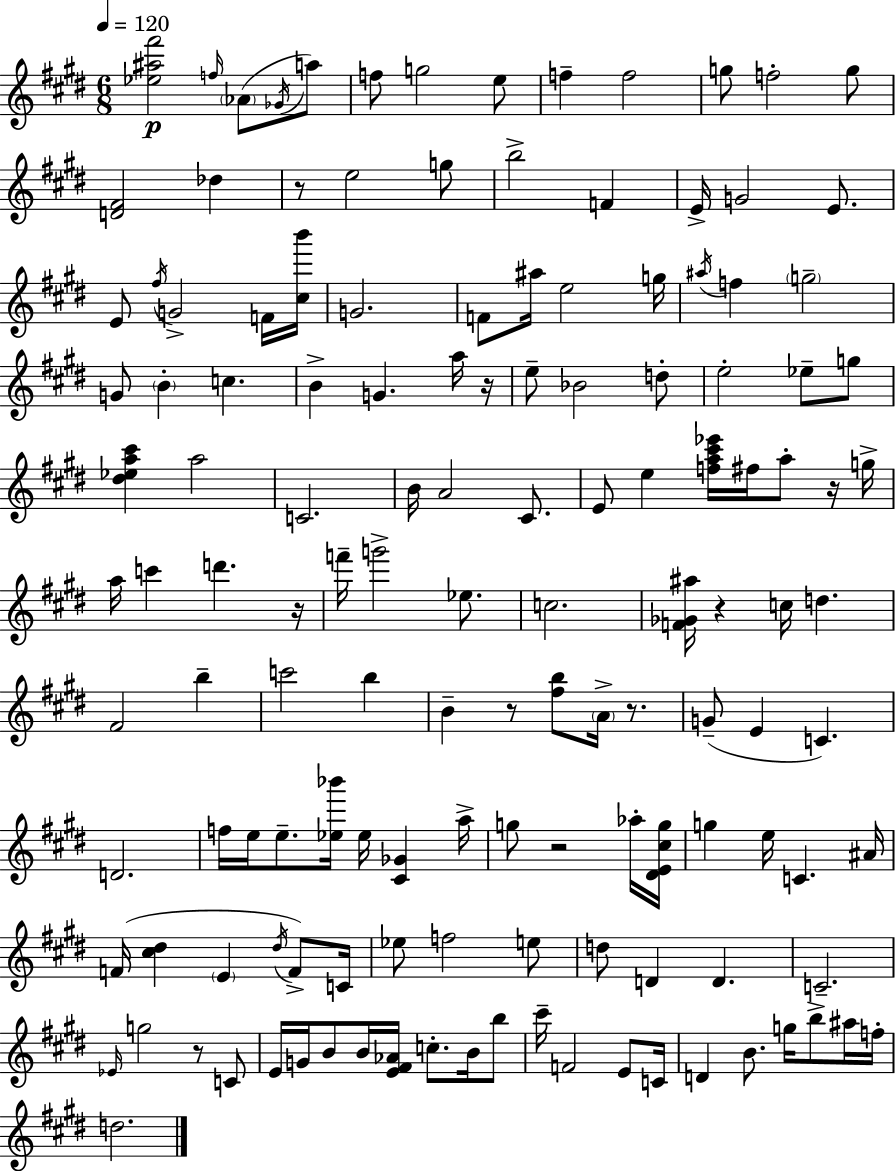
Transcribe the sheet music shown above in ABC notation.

X:1
T:
M:6/8
L:1/8
Q:1/4=120
K:E
!p![_e^af']4 {=f/2} (_A {/_G/2} =a) | =f =g4 e | !tenuto!=f2 =f4 | =g .=f4 =g |
[=DF]4 _d2 | z e4 =g | !accent!b4 =F2 | !accent!E/2 =G4 E3/2 |
E {/f/2} !accent!=G4 =F/2 [cb']/2 | =G6 | =F ^a/2 e4 =g/2 | {/^a/2} =f2 !tenuto!=g4 |
=G .B2 =c3 | !accent!B2 =G3 a/2 z/2 | !tenuto!e _B4 .=d | .e4 !tenuto!_e =g |
[d_eac']2 a4 | =C6 | B/2 A4 C3/2 | E e2 [=fac'_e']/2 ^f/2 .a z/2 !accent!=g/2 |
a/2 =c'2 =d'3 z/2 | !tenuto!=f'/2 !accent!=g'4 _e3/2 | =c6 | [=F_G^a]/2 z2 =c/2 =d3 |
F4 !tenuto!b2 | =c'4 b2 | !tenuto!B2 z [fb] !accent!A/2 z3/2 | (!tenuto!=G E2 =C3) |
=D6 | =f/2 e/2 !tenuto!e3/2 [_e_b']/2 _e/2 [C_G]2 !accent!a/2 | =g z4 ._a/2 [DEc=g]/2 | =g2 e/2 =C3 ^A/2 |
(=F/2 [cd]2 E2 {/d/2} !accent!=F) =C/2 | _e =f4 =e | =d =D2 =D3 | !tenuto!=C6 |
{_E/2} =g4 z =C | E/2 =G/2 B B/2 [EF_A]/2 .=c3/2 B/2 b | !tenuto!c'/2 =F4 E =C/2 | =D2 B3/2 =g/2 !accent!b ^a/2 .=f/2 |
=d6 |]